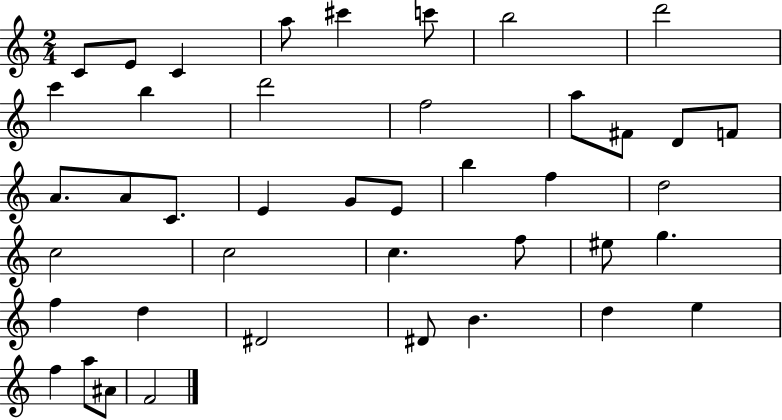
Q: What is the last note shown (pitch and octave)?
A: F4